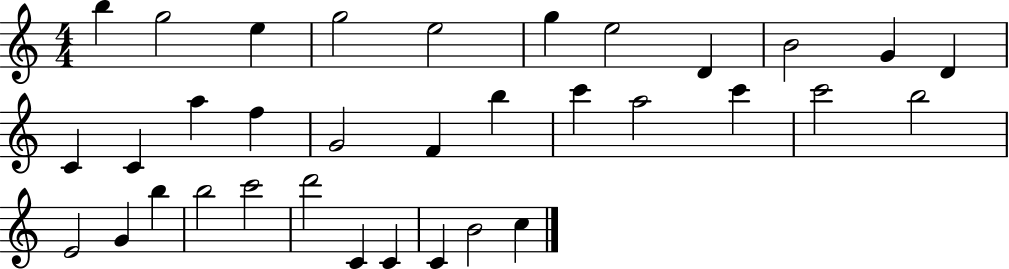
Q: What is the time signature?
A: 4/4